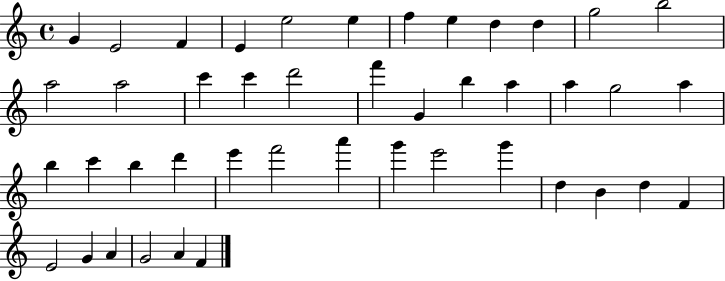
{
  \clef treble
  \time 4/4
  \defaultTimeSignature
  \key c \major
  g'4 e'2 f'4 | e'4 e''2 e''4 | f''4 e''4 d''4 d''4 | g''2 b''2 | \break a''2 a''2 | c'''4 c'''4 d'''2 | f'''4 g'4 b''4 a''4 | a''4 g''2 a''4 | \break b''4 c'''4 b''4 d'''4 | e'''4 f'''2 a'''4 | g'''4 e'''2 g'''4 | d''4 b'4 d''4 f'4 | \break e'2 g'4 a'4 | g'2 a'4 f'4 | \bar "|."
}